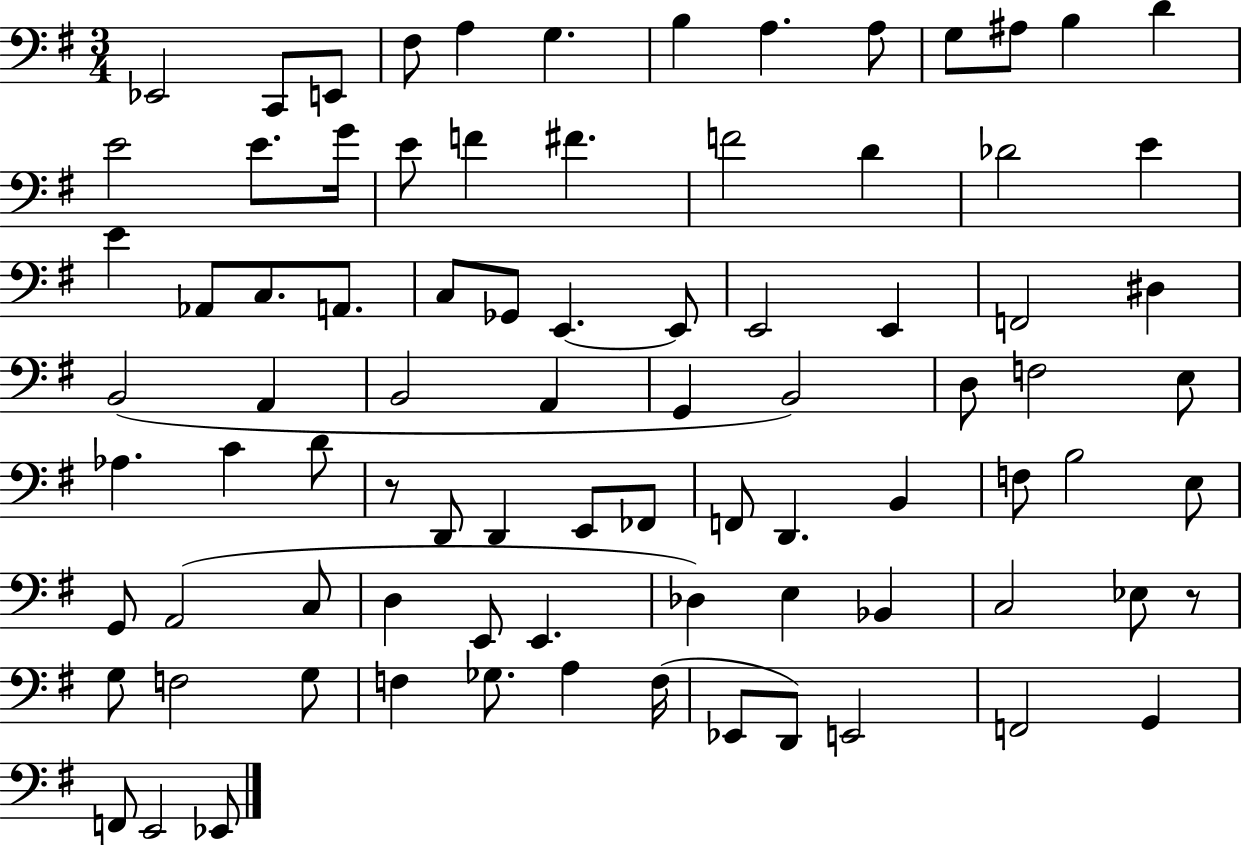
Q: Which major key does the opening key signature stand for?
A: G major